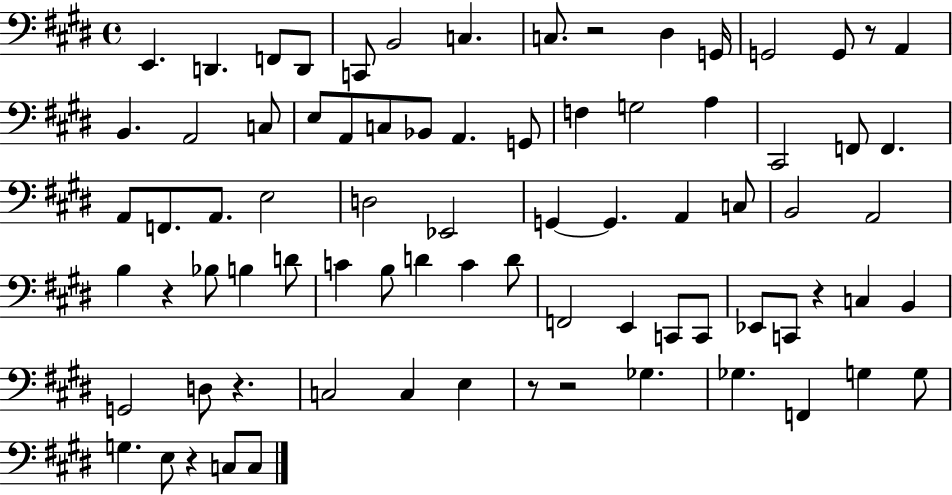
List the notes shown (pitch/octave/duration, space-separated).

E2/q. D2/q. F2/e D2/e C2/e B2/h C3/q. C3/e. R/h D#3/q G2/s G2/h G2/e R/e A2/q B2/q. A2/h C3/e E3/e A2/e C3/e Bb2/e A2/q. G2/e F3/q G3/h A3/q C#2/h F2/e F2/q. A2/e F2/e. A2/e. E3/h D3/h Eb2/h G2/q G2/q. A2/q C3/e B2/h A2/h B3/q R/q Bb3/e B3/q D4/e C4/q B3/e D4/q C4/q D4/e F2/h E2/q C2/e C2/e Eb2/e C2/e R/q C3/q B2/q G2/h D3/e R/q. C3/h C3/q E3/q R/e R/h Gb3/q. Gb3/q. F2/q G3/q G3/e G3/q. E3/e R/q C3/e C3/e